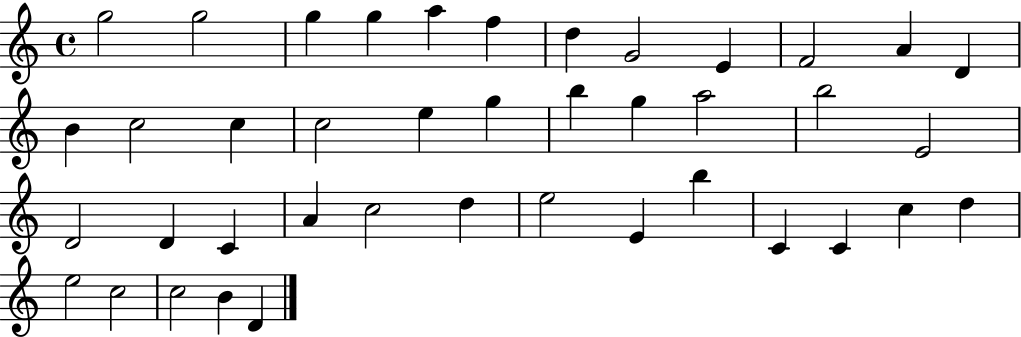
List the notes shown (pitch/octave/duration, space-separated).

G5/h G5/h G5/q G5/q A5/q F5/q D5/q G4/h E4/q F4/h A4/q D4/q B4/q C5/h C5/q C5/h E5/q G5/q B5/q G5/q A5/h B5/h E4/h D4/h D4/q C4/q A4/q C5/h D5/q E5/h E4/q B5/q C4/q C4/q C5/q D5/q E5/h C5/h C5/h B4/q D4/q